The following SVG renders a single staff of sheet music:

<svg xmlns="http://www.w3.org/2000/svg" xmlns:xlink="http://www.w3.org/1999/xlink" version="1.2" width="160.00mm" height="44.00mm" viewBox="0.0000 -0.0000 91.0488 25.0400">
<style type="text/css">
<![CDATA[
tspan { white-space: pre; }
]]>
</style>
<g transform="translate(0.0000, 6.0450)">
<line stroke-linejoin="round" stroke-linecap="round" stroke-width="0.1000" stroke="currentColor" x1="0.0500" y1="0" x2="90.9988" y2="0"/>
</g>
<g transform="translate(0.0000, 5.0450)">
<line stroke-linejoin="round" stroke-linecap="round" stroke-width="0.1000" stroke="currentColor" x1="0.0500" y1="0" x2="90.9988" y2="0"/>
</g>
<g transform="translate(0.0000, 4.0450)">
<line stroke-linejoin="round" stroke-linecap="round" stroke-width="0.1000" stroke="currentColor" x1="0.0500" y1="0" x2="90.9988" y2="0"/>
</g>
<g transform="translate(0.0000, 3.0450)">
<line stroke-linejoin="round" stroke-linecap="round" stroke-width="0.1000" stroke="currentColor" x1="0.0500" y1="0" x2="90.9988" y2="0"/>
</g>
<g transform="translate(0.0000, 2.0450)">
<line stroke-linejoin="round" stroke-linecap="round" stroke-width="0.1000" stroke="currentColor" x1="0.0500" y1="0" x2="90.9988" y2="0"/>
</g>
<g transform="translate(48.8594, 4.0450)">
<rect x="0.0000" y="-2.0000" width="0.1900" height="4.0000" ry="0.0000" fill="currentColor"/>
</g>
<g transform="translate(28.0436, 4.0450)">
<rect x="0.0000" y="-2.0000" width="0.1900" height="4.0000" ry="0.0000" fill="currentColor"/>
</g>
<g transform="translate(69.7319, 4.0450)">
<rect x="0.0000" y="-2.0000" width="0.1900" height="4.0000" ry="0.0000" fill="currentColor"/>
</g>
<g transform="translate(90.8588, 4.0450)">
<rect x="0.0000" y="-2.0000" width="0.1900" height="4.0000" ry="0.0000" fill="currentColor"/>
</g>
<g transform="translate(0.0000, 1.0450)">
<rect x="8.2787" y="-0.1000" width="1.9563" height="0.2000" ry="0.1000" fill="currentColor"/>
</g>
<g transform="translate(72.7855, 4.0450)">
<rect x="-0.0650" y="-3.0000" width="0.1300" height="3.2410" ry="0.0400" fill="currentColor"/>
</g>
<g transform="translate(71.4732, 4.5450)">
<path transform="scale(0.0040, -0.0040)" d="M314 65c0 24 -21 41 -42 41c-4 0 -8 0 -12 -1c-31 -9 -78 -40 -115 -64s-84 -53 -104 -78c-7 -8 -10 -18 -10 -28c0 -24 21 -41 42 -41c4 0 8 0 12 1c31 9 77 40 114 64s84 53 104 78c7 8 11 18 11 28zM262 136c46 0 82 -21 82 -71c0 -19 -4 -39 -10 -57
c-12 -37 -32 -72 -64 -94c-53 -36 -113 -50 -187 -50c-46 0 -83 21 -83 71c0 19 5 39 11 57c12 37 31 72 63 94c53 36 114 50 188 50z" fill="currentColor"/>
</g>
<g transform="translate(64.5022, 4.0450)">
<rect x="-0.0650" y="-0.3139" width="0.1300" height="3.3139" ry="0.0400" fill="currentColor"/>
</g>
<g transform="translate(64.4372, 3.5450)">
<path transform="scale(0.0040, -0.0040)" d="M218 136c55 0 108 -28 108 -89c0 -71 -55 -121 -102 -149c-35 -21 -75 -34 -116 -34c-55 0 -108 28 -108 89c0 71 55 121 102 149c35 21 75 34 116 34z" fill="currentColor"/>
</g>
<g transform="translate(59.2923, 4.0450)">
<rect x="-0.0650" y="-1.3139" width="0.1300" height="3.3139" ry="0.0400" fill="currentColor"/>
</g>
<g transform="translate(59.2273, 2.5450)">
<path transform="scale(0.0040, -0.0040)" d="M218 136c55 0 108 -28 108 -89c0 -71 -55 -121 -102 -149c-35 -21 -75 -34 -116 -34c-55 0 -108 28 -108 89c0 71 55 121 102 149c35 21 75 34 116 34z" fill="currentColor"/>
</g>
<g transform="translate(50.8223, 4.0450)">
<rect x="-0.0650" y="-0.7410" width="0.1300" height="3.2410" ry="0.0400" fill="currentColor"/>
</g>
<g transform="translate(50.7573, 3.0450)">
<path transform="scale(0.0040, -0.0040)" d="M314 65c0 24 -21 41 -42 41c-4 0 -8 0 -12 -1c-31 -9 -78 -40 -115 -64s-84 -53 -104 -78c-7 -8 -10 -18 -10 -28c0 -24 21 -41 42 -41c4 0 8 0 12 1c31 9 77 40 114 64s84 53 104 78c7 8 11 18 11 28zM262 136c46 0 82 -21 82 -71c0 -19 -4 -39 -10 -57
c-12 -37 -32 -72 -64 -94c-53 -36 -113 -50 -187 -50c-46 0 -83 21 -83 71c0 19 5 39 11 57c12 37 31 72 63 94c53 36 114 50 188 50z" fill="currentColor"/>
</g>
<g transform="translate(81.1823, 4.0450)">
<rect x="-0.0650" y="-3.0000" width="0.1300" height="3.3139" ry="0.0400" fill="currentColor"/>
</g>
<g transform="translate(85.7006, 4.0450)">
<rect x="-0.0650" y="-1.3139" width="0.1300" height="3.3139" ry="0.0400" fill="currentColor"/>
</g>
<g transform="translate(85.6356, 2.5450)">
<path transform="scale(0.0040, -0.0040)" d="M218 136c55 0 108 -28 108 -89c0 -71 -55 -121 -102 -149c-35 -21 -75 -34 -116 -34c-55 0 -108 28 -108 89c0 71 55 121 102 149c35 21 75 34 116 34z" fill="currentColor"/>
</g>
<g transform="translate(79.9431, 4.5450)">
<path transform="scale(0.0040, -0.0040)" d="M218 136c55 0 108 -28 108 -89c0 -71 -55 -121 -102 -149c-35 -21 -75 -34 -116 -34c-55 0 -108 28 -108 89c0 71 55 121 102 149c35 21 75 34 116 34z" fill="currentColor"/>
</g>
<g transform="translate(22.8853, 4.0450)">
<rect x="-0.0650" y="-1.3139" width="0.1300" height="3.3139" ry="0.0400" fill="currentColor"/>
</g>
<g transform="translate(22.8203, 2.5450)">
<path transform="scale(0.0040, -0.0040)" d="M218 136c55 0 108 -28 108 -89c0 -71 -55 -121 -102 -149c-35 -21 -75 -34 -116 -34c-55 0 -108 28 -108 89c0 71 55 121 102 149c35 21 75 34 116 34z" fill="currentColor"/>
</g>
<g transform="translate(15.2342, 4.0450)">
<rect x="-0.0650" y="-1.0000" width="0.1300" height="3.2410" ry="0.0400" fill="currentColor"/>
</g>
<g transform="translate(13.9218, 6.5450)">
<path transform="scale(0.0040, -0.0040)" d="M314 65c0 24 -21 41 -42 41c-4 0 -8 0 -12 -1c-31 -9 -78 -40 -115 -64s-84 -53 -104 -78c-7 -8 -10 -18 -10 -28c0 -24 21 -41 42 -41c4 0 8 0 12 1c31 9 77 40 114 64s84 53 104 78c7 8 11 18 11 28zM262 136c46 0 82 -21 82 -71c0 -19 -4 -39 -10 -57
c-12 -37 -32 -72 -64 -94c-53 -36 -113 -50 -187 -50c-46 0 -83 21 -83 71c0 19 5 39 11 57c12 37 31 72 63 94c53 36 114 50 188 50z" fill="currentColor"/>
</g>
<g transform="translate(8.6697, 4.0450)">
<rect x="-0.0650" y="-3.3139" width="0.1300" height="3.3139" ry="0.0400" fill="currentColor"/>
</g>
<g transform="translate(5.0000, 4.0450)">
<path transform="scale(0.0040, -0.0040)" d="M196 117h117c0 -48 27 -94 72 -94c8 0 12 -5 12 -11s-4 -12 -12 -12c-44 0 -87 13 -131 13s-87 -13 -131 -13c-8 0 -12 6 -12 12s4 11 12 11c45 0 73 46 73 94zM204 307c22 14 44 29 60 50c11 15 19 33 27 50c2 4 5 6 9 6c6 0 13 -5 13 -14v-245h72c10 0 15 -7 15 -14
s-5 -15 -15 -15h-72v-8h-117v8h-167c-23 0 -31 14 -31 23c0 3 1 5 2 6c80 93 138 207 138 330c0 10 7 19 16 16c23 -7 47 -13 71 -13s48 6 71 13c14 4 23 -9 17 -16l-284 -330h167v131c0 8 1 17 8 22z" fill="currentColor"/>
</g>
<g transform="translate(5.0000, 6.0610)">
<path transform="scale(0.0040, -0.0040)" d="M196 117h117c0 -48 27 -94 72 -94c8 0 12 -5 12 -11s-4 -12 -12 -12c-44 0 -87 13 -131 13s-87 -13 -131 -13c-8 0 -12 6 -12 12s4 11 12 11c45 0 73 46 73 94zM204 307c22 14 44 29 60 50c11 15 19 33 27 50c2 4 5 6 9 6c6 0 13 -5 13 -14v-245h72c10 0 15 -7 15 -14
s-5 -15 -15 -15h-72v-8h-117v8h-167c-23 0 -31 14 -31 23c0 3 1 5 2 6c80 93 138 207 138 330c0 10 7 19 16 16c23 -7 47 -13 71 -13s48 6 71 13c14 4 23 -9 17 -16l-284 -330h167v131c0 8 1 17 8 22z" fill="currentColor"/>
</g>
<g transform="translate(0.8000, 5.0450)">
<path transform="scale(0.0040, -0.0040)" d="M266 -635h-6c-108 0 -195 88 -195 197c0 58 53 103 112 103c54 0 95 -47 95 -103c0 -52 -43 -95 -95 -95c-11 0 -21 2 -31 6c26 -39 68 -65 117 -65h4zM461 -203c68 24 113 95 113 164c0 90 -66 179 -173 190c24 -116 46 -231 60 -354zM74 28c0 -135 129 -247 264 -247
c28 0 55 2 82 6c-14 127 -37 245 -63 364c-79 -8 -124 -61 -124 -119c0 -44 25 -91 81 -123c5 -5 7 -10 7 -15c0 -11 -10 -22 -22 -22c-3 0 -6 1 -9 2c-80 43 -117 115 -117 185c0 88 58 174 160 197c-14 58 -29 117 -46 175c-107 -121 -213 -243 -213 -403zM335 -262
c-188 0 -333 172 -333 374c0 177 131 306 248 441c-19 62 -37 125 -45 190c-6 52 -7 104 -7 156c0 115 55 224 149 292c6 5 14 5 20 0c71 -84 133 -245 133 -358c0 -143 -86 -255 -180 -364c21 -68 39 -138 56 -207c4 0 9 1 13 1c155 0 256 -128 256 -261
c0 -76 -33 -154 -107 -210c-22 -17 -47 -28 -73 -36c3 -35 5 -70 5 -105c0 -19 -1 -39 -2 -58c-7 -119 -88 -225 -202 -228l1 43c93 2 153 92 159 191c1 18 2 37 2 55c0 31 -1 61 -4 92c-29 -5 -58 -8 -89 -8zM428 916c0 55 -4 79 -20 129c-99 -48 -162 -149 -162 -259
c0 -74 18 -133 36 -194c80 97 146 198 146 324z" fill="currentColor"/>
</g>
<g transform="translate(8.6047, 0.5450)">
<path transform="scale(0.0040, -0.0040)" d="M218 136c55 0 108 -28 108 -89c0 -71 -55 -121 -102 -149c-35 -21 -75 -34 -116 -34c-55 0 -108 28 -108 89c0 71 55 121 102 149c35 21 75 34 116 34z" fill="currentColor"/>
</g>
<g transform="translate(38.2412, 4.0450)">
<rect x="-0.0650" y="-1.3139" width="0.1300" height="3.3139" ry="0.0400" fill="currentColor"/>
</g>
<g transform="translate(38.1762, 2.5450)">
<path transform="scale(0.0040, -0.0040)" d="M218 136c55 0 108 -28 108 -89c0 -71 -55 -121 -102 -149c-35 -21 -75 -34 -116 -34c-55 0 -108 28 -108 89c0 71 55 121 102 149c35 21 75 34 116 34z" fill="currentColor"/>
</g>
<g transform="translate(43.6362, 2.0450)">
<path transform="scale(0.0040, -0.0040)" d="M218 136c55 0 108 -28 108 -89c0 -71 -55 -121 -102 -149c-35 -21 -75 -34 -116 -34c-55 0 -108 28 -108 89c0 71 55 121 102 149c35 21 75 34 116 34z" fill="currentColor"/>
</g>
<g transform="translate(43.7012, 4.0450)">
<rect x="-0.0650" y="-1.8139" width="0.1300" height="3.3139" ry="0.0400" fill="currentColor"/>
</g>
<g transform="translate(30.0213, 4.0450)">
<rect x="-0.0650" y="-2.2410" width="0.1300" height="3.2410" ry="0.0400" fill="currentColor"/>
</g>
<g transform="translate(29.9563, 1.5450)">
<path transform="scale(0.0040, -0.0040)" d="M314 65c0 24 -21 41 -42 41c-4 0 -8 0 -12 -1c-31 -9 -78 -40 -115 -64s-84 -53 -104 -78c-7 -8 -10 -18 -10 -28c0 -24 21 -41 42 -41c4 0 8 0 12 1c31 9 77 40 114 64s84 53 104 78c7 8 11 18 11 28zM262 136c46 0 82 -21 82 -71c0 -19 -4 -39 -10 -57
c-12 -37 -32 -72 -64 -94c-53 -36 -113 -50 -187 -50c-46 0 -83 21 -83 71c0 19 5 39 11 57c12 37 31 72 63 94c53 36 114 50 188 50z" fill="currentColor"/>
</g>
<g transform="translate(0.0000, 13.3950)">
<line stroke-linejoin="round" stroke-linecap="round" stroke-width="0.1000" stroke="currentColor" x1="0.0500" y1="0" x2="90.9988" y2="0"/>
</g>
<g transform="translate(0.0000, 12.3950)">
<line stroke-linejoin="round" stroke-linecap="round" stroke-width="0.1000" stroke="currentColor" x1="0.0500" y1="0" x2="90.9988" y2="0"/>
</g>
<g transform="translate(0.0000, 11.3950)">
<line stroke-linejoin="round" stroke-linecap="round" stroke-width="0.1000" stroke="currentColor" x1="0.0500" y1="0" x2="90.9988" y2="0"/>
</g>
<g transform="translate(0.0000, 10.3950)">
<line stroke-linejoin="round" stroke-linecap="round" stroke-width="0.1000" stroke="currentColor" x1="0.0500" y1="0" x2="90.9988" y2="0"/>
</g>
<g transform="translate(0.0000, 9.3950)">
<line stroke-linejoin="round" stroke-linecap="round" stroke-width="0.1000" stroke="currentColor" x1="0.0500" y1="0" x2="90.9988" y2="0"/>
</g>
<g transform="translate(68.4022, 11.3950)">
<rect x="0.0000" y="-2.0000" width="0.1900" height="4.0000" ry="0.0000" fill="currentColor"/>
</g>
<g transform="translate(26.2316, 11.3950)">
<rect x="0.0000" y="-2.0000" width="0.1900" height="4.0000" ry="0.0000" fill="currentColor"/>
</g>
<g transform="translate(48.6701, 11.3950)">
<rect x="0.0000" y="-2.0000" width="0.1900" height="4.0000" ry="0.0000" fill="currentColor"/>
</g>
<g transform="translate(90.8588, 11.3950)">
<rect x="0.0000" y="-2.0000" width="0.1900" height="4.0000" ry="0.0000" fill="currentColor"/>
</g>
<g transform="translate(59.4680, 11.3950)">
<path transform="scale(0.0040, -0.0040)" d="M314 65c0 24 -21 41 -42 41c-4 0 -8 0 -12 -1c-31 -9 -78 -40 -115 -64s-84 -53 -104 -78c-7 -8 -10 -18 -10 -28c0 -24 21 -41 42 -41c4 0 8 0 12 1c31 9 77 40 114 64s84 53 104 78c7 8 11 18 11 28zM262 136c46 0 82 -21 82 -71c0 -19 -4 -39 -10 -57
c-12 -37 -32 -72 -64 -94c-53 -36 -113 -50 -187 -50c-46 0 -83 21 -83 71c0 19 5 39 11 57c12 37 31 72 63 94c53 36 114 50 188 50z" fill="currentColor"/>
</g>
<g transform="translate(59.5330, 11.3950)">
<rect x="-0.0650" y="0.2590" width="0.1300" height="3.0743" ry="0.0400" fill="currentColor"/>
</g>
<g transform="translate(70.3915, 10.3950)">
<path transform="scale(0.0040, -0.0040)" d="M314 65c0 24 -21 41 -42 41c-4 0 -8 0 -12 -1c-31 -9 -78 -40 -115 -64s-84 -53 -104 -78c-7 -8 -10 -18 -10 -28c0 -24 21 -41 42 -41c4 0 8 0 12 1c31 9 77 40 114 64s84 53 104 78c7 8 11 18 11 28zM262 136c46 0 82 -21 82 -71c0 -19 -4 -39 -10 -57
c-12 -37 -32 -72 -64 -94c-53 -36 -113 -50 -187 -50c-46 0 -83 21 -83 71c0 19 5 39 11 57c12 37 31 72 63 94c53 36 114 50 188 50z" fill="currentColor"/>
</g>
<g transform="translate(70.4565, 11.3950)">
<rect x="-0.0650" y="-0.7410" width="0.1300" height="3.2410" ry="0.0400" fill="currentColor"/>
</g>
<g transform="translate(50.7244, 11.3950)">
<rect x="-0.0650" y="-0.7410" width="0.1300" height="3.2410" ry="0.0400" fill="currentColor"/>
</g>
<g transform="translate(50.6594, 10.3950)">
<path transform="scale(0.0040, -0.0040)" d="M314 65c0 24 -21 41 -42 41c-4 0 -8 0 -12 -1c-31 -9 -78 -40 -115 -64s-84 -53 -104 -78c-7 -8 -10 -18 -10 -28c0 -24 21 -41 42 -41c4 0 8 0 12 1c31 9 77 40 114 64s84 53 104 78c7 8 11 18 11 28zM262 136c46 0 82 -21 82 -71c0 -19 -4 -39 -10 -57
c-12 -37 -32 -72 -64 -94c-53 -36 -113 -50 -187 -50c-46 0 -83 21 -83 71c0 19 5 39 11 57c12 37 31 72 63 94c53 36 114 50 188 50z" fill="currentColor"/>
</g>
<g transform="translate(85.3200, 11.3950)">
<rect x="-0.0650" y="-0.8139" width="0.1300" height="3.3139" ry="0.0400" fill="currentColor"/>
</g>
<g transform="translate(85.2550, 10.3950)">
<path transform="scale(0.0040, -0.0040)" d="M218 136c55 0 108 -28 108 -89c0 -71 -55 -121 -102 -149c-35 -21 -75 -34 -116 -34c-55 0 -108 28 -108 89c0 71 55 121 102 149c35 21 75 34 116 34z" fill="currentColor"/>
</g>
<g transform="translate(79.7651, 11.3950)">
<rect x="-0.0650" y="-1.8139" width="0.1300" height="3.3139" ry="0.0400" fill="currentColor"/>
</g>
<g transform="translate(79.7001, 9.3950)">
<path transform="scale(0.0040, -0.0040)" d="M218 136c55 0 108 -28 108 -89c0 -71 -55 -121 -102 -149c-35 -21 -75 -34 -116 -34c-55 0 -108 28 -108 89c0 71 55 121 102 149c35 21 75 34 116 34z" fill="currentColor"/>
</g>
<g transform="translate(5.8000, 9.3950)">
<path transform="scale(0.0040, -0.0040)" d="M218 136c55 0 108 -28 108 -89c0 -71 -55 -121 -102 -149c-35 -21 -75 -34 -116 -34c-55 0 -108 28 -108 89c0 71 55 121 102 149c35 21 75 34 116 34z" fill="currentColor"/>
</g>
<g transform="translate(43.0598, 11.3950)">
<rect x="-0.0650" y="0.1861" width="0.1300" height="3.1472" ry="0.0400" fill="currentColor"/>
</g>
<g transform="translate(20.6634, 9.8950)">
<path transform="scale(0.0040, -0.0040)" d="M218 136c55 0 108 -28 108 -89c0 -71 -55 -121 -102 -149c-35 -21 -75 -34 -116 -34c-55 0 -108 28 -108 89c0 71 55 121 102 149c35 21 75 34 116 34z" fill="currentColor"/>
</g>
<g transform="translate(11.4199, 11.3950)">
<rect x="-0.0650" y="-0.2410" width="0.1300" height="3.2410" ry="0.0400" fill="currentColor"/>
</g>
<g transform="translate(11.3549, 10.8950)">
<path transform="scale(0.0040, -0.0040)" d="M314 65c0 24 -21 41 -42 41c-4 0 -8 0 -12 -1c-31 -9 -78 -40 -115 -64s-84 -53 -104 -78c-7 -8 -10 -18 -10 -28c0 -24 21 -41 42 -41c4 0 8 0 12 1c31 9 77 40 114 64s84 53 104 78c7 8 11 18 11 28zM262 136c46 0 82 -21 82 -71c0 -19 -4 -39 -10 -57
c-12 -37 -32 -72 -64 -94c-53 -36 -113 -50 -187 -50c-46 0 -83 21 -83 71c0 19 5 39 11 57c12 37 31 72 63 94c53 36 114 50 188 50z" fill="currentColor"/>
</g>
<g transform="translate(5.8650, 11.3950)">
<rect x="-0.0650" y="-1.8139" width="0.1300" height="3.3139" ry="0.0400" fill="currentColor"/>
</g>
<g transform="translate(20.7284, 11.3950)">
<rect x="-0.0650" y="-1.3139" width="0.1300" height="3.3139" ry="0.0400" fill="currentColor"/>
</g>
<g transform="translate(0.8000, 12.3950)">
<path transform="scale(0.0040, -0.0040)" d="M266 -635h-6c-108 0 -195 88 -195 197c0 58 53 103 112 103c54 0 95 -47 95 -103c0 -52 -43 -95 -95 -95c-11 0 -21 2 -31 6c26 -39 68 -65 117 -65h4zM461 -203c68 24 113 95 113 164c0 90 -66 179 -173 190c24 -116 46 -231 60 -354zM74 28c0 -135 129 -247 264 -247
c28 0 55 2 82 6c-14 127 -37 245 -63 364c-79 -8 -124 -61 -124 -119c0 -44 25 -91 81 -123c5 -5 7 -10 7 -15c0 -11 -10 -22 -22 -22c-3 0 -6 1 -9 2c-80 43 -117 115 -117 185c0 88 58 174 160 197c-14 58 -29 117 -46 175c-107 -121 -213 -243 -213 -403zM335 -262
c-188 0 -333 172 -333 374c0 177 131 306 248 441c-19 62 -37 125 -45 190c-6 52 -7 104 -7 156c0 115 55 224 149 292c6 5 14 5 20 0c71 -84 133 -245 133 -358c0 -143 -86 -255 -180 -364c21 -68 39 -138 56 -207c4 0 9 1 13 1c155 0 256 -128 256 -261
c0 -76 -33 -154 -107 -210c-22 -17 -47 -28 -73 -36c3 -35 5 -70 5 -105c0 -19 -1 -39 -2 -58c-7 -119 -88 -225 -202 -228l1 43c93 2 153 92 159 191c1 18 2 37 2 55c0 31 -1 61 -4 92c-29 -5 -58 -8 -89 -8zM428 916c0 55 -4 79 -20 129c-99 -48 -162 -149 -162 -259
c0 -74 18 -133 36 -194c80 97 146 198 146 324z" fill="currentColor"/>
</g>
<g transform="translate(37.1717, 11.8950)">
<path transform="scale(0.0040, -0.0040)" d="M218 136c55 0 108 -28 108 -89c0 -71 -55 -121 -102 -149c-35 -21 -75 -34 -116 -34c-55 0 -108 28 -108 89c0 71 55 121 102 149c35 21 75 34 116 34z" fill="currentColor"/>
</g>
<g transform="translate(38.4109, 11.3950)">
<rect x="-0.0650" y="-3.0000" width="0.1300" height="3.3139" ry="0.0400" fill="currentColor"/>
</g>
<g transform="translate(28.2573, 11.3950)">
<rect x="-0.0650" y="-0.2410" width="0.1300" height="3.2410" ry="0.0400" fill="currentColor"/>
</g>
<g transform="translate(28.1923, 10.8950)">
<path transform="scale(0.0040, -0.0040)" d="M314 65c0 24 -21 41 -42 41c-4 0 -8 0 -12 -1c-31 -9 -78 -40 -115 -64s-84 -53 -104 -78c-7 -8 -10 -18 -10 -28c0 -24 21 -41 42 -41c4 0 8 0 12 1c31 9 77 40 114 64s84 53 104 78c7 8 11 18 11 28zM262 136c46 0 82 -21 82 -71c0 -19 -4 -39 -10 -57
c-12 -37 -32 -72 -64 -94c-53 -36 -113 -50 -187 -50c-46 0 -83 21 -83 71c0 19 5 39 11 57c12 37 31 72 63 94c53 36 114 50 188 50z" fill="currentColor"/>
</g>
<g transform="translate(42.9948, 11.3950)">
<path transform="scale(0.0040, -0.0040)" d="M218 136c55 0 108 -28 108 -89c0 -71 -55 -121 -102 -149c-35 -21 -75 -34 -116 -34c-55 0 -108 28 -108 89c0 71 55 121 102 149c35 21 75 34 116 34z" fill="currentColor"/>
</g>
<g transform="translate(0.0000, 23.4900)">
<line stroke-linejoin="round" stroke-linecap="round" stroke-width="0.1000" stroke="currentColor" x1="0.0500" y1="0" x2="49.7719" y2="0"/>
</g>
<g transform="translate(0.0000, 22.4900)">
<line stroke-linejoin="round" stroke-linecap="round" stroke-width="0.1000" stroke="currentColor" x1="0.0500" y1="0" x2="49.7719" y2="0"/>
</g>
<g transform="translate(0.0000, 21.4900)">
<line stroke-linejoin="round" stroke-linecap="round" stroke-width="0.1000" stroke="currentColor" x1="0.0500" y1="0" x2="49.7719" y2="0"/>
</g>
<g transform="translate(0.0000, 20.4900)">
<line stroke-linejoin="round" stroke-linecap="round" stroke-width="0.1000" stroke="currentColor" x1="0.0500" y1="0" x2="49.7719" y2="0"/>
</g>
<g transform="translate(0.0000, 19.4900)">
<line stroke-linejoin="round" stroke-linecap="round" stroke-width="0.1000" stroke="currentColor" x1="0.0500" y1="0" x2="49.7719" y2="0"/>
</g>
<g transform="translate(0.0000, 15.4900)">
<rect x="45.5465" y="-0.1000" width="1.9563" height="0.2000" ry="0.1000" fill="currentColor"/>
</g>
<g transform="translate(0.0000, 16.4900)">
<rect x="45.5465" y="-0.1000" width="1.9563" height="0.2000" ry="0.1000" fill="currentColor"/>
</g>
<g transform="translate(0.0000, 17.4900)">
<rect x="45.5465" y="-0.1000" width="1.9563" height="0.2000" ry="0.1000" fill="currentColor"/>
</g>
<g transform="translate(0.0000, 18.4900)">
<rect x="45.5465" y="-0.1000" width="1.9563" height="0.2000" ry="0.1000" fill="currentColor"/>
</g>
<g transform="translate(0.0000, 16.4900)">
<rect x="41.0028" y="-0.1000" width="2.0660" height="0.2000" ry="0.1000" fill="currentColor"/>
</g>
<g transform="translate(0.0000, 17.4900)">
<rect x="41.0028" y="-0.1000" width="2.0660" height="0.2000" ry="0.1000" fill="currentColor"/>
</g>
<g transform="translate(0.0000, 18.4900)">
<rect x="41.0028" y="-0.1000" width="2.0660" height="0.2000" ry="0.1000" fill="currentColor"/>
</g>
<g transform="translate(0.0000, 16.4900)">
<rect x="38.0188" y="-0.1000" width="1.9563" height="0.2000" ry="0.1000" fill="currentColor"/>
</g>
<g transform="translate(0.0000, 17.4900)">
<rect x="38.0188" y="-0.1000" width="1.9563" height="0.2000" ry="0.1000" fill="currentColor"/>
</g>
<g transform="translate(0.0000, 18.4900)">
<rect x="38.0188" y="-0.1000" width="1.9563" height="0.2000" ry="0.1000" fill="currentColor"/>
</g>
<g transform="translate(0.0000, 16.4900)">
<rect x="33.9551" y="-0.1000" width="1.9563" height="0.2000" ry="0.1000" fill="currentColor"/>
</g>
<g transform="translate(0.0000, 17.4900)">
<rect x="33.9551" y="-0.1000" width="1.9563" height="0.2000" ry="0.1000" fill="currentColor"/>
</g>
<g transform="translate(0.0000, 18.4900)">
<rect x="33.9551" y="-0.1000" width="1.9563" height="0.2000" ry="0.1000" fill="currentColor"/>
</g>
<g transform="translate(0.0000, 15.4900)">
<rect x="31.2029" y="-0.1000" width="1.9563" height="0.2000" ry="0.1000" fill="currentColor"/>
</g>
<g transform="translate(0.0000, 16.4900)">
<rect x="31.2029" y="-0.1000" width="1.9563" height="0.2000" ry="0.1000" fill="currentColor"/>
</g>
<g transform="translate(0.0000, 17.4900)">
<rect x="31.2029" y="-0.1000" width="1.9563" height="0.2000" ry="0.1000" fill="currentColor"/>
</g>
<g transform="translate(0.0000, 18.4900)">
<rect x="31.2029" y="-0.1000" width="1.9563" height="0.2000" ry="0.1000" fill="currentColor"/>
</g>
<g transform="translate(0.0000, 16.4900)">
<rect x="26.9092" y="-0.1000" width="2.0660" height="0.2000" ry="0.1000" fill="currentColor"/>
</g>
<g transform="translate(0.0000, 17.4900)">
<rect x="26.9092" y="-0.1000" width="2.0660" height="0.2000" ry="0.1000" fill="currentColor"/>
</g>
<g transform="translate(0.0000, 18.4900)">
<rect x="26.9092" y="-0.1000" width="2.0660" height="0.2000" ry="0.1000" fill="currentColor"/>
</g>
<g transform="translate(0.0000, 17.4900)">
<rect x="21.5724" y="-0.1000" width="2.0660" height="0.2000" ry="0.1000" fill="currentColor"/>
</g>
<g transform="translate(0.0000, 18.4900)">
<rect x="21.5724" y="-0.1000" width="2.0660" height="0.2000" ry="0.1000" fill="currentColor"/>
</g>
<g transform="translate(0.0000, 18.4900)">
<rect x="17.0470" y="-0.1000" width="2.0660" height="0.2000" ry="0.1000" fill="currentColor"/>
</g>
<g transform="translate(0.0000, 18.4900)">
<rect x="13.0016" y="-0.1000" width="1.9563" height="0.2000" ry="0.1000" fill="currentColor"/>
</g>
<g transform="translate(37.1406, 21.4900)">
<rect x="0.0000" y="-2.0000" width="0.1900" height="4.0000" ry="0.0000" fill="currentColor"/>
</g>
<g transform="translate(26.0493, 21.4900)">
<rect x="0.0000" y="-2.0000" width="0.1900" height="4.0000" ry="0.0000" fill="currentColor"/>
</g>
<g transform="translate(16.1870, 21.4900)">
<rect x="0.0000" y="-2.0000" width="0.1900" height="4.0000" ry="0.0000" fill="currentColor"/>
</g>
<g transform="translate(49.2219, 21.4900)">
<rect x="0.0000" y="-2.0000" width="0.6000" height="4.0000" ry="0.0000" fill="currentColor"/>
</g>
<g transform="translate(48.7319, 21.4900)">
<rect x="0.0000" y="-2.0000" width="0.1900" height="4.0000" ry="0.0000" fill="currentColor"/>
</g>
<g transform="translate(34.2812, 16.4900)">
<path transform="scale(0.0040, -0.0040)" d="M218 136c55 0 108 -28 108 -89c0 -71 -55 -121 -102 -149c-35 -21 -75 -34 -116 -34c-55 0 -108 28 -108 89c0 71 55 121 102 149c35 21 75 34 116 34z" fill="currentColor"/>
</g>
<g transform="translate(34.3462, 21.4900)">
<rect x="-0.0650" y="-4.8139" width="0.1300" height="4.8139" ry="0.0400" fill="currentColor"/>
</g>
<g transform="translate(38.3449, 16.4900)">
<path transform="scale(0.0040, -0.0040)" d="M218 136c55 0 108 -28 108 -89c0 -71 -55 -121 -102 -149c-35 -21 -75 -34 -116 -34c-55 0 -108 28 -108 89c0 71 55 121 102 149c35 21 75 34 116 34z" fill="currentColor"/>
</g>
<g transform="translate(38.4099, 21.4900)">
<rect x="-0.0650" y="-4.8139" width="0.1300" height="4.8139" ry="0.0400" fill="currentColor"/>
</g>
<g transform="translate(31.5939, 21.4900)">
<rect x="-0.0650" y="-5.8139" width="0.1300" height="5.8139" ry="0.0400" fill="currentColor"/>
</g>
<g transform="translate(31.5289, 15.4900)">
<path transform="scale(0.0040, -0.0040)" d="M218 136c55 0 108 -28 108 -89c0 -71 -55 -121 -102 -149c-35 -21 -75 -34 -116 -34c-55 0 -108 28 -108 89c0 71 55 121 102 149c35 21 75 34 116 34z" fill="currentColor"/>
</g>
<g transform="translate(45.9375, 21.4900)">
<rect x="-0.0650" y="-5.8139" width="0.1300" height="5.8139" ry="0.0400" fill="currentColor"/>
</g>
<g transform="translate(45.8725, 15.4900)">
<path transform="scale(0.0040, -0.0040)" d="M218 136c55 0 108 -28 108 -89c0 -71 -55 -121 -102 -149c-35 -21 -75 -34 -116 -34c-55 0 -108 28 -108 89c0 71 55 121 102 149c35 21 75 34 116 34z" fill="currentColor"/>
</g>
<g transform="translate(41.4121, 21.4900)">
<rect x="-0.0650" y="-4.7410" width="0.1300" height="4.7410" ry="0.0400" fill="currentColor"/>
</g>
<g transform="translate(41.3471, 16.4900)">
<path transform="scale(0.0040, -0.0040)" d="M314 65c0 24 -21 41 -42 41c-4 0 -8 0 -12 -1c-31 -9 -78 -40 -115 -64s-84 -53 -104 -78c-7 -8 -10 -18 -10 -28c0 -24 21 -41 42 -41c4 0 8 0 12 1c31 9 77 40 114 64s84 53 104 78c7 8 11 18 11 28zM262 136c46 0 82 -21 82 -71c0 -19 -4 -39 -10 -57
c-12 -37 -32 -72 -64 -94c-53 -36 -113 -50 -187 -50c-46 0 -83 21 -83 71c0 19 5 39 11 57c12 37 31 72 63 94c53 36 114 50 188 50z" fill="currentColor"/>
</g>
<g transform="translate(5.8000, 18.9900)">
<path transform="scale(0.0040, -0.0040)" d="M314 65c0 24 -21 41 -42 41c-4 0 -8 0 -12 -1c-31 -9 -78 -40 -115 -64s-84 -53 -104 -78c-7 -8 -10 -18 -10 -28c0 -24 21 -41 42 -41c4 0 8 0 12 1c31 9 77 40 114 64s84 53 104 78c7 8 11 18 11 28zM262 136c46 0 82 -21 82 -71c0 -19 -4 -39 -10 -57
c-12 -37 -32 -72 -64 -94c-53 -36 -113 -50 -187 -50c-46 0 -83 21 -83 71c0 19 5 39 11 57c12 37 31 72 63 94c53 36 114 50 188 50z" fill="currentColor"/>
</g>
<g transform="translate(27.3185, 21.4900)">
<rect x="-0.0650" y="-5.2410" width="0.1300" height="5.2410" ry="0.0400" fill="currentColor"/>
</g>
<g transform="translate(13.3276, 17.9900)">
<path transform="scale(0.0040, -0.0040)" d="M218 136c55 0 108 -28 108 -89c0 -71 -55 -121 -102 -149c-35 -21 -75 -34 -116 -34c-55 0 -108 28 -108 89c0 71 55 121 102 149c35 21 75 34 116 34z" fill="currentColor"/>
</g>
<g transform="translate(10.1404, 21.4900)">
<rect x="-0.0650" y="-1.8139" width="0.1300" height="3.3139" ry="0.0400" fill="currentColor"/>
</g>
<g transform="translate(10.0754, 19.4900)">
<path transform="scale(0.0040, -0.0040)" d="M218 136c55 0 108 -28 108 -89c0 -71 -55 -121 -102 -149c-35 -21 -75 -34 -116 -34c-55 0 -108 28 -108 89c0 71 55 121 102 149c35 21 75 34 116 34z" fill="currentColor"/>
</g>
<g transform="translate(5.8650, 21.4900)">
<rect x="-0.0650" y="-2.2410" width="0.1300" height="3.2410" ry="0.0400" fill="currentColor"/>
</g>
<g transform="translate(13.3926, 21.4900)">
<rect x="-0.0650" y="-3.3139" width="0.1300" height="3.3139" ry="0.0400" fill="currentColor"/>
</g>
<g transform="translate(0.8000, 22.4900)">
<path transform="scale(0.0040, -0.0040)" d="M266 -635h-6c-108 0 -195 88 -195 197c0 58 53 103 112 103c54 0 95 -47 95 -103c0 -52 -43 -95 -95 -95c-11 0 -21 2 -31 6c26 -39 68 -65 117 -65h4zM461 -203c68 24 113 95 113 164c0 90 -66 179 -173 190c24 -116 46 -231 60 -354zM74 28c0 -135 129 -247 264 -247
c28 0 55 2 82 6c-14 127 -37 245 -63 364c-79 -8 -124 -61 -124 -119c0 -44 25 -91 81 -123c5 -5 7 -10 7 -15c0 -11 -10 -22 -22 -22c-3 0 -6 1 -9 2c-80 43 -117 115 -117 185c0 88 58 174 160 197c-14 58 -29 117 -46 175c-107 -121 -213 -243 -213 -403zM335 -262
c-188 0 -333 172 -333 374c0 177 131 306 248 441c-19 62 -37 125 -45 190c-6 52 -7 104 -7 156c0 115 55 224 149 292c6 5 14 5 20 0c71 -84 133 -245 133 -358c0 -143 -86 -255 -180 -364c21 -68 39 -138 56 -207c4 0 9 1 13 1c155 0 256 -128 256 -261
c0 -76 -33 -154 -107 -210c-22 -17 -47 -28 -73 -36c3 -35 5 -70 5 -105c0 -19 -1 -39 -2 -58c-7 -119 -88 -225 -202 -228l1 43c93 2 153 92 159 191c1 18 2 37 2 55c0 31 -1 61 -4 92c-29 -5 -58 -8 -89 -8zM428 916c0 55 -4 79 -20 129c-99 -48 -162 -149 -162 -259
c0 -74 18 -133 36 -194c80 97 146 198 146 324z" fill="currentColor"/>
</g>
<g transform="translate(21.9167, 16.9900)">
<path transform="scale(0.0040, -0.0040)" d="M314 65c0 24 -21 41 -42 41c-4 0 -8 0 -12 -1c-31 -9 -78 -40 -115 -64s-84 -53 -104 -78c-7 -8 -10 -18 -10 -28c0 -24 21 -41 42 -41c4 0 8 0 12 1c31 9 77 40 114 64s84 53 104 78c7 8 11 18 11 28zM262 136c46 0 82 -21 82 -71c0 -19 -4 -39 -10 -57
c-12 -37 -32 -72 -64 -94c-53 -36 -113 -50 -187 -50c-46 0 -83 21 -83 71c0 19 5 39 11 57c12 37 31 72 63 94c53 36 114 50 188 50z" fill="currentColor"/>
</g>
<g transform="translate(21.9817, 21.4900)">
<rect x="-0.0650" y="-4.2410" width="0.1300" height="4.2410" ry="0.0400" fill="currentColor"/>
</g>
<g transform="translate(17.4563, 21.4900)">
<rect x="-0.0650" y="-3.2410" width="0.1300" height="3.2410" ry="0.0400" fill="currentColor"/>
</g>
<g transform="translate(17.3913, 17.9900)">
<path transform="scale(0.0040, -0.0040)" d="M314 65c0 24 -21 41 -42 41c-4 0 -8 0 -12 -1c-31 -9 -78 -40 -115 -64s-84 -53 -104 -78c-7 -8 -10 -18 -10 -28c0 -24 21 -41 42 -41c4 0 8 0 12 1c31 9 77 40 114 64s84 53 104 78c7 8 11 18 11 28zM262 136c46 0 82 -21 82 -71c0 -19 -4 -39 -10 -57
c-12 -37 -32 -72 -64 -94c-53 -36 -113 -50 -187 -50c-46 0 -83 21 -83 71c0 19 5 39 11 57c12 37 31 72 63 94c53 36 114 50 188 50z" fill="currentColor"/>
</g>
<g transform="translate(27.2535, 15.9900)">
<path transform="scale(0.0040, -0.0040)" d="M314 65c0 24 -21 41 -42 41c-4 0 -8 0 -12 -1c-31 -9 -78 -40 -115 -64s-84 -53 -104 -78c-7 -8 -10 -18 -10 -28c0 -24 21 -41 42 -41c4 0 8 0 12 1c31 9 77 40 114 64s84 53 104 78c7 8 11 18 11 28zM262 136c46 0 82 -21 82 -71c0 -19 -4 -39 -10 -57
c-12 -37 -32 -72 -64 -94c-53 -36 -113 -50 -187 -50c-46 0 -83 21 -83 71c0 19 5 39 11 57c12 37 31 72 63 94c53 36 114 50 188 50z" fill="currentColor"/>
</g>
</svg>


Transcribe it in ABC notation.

X:1
T:
M:4/4
L:1/8
K:C
b2 D4 e2 | g4 e2 f2 | d4 e2 c2 | A4 A2 e2 |
f2 c4 e2 | c4 A2 B2 | d4 B4 | d4 f2 d2 |
g4 f2 b2 | b4 d'4 | f'4 g'2 e'2 | e'2 e'4 g'2 |]